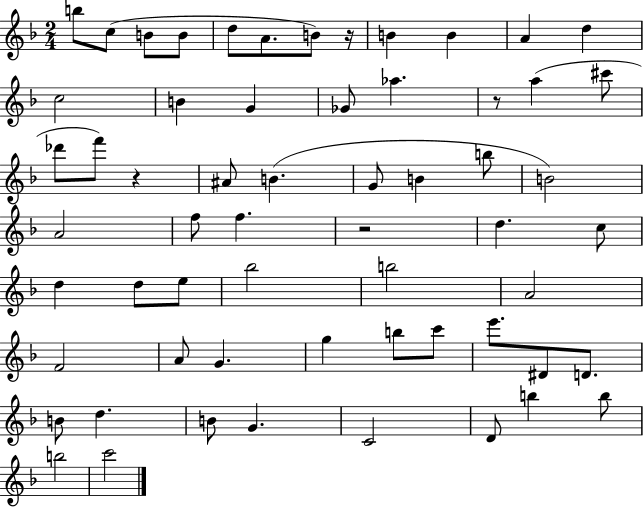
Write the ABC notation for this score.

X:1
T:
M:2/4
L:1/8
K:F
=b (c =B =B | d A3/2 =B) z/2 | =B2 =B2 | A2 d2 |
c4 | =B2 G2 | _G _a3 | z (a2 ^c' |
_d' f') z2 | ^A (=B3 | G =B2 =b | =B4) |
A4 | f f3 | z4 | d3 c |
d2 d e | b4 | =b4 | A4 |
F4 | A G3 | g2 =b c' | e'3/2 ^D =D3/2 |
=B d3 | =B G3 | C4 | D =b2 =b |
=b4 | c'4 |]